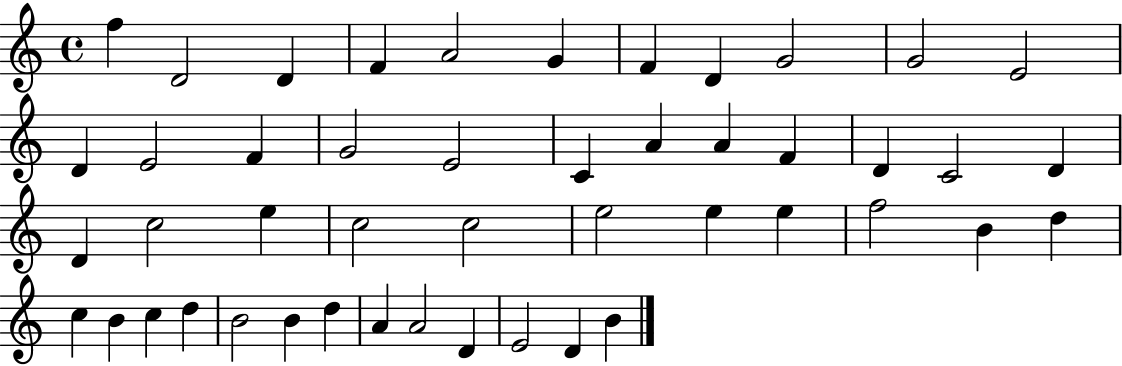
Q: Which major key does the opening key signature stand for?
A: C major